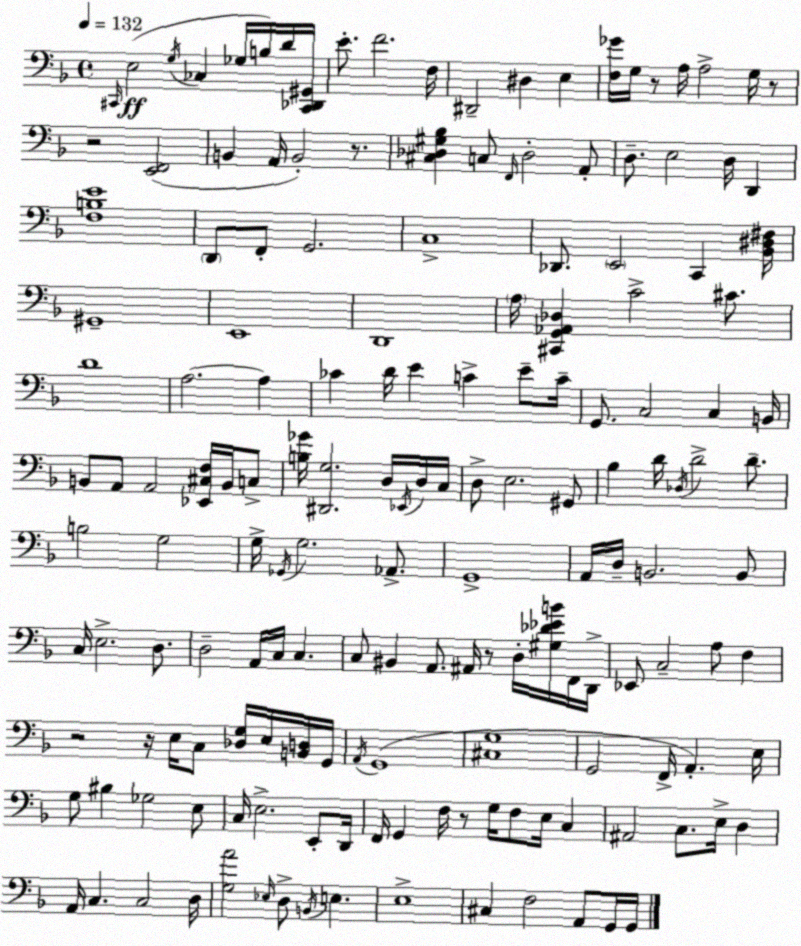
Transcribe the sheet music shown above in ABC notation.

X:1
T:
M:C
L:1/8
Q:1/4=132
K:Dm clef=bass
{^C,,/2} (!ff!E,4 {/G,/2} _C,2 _G,/2 =B,/2) D/2 [^C,,_D,,^G,,]/2 | .E3/2 F6 F,/2 | !tenuto!^D,,4 ^D,2 E,2 | [F,_G]/2 =G,/2 z A,/2 !accent!A,4 =G,/2 z |
z4 ([E,,F,,]4 | =B,,2 A,,/2 .=B,,4) z3/2 | [^C,_D,^G,B,]2 =C, {F,,/2} ._D,4 .A,, | !tenuto!D,3/2 E,4 D,/2 D,,2 |
[F,=B,E]8 | D,, .F,, G,,6 | !accent!C,8 | _D,,3/2 E,,4 C,,2 [B,,^D,^F,]/2 |
!tenuto!^G,,8 | E,,8 | D,,8 | A,/2 [^C,,G,,_A,,_D,]2 !accent!=C4 ^C3/2 |
D8 | A,6- A,2 | _C2 D/2 E2 !accent!=C2 !tenuto!E !tenuto!=C/2 | G,,3/2 C,4 C,2 =B,,/2 |
=B,, A,, A,,4 [_E,,^C,F,]/2 =B,,/2 !accent!=C, | [=B,_G]/2 [^D,,=G,]6 =D,/2 {/_E,,/2} =D,/2 C,/2 | !accent!D, E,6 ^G,, | B,2 D/2 {/_D,/2} !accent!=D4 !tenuto!=D3/2 |
=B,4 G,4 | !accent!G,/2 {/_G,,/2} =G,6 !accent!_A,,3/2 | !accent!G,,8 | A,,/2 !tenuto!D,/2 =B,,6 =B,, |
C,/2 !accent!E,6 D,3/2 | !tenuto!D,4 A,,/2 C,/2 C,3 | C, ^B,,2 A,,3/2 ^A,,/2 z .D,/2 [^G,_D_E=B]/2 F,,/2 !accent!=D,,/2 | _E,, !tenuto!C,4 A, F,2 |
z4 z/2 E,/2 C, [_D,G,]/2 E,/2 [=B,,=D,]/2 G,,/2 | {/A,,/2} (G,,8 | [^C,G,]8 | G,,4 !accent!F,,/2 .A,,3) E,/2 |
G, ^B,2 _G,4 E, | C,/2 !accent!E,6 .E,, D,,/2 | F,,/2 G,,2 F,/2 z G,/2 F, E,/2 C,2 | ^A,,4 C,3/2 !accent!E,/2 D,2 |
A,,/2 C,3 C,4 D,/2 | [G,A]4 {_E,/2} !accent!D, {/=B,,/2} =E,3 | !accent!E,8 | ^C,2 F,4 A,, G,,/2 G,,/2 |]